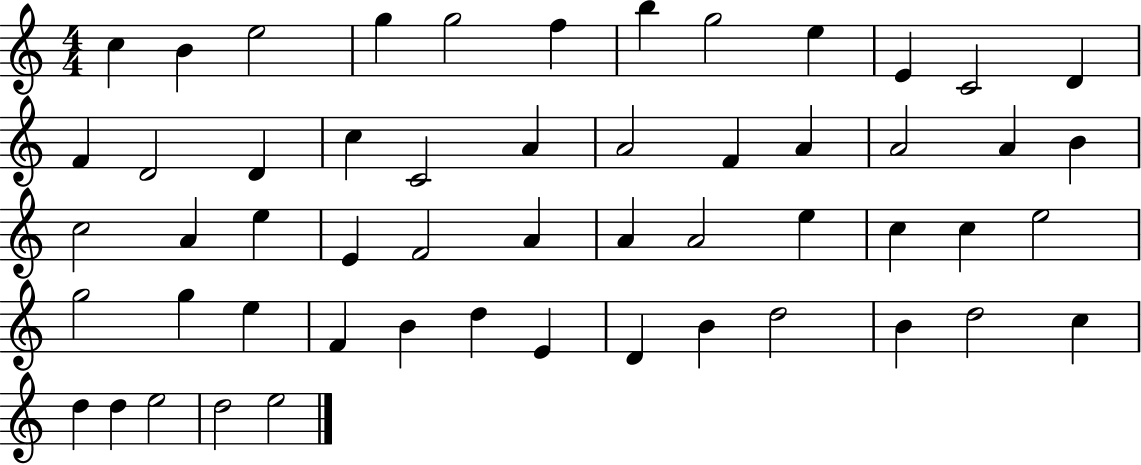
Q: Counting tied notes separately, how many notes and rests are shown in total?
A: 54